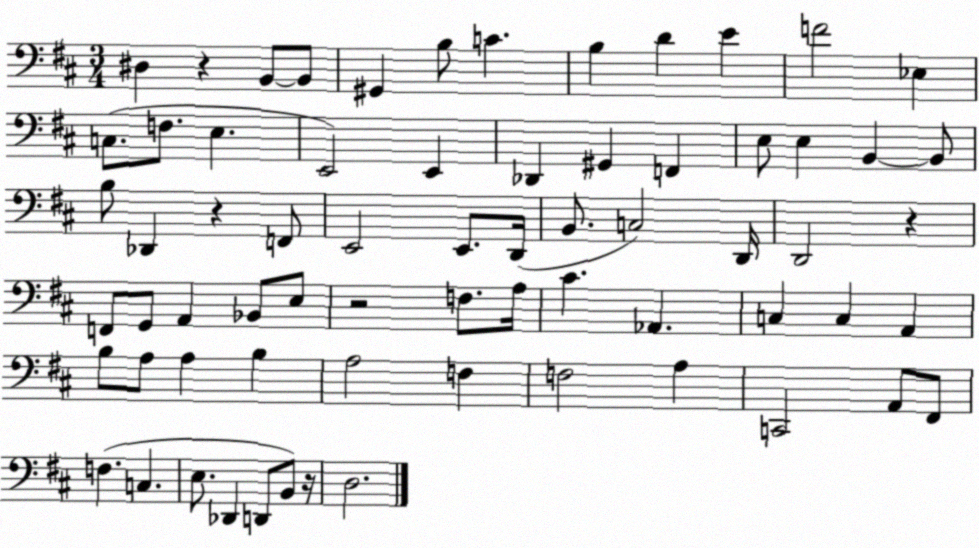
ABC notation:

X:1
T:
M:3/4
L:1/8
K:D clef=bass
^D,2 z2 B,,- B,, | ^G,,2 B, =C3 | B,2 D2 E2 | =F4 _E,2 |
(=C,3/2 =F,3/2 E,3 | E,,4) E,,2 | _D,,2 ^G,,2 =F,,2 | E, E,2 B,,2- B,, |
B, _D,,2 z2 =F,, | E,,4 E,,3/2 (D,,/2 | B,,3/2 =C,4) D,,/2 | D,,4 z2 |
=F,, G,, A,,2 _B,, E, | z4 =F,3/2 A,/2 | C3 _A,,3 | =C,2 =C,2 A,,2 |
B, A, A,2 B,2 | A,4 =F,2 | =F,4 A,2 | =C,,4 A,, F,, |
(=F,3 =C,3 | E,3/2 _D,,2 =D,, B,,) z/2 | D,6 |]